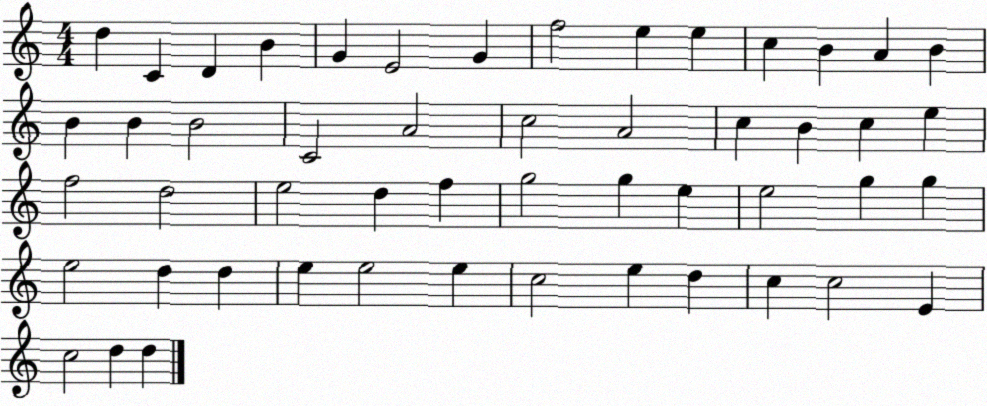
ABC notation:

X:1
T:
M:4/4
L:1/8
K:C
d2 C2 D2 B2 | G2 E4 G2 | f4 e2 e2 | c2 B2 A2 B2 |
B2 B2 B4 | C4 A4 | c4 A4 | c2 B2 c2 e2 |
f4 d4 | e4 d2 f2 | g4 g2 e2 | e4 g2 g2 |
e4 d2 d2 | e2 e4 e2 | c4 e2 d2 | c2 c4 E2 |
c4 d2 d2 |]